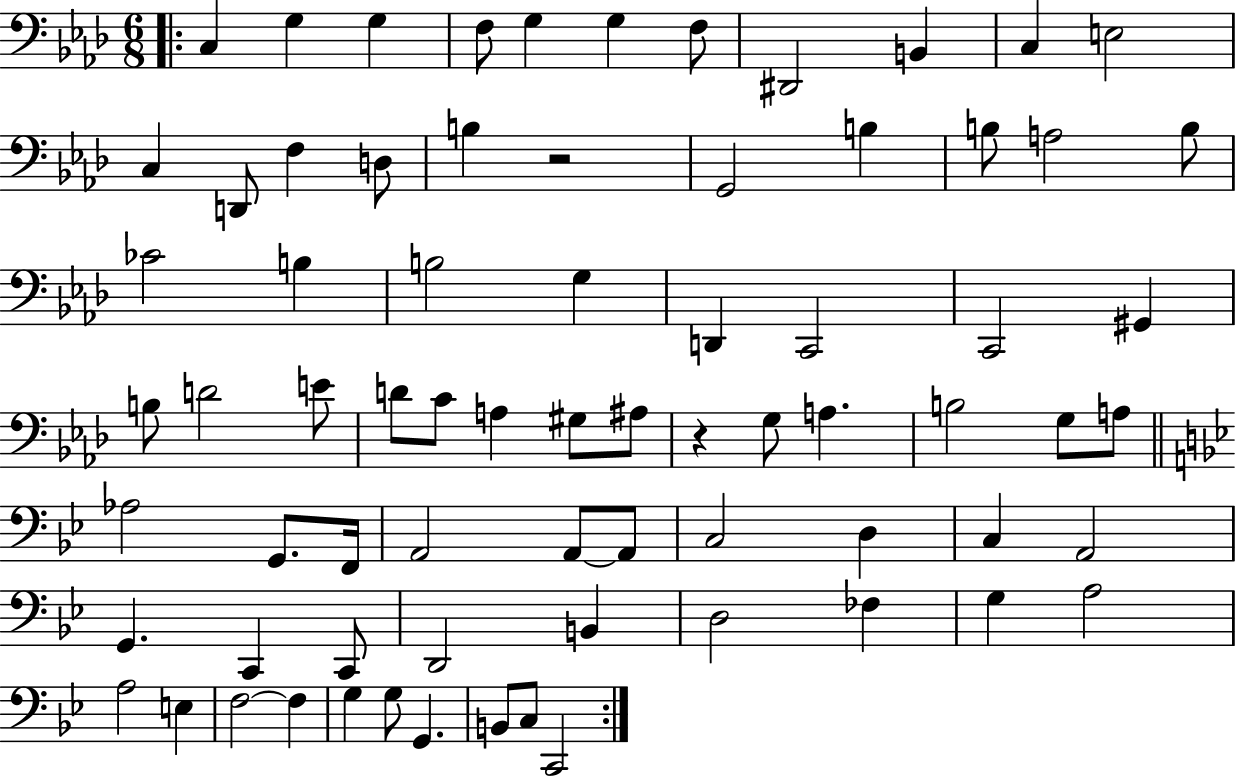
C3/q G3/q G3/q F3/e G3/q G3/q F3/e D#2/h B2/q C3/q E3/h C3/q D2/e F3/q D3/e B3/q R/h G2/h B3/q B3/e A3/h B3/e Cb4/h B3/q B3/h G3/q D2/q C2/h C2/h G#2/q B3/e D4/h E4/e D4/e C4/e A3/q G#3/e A#3/e R/q G3/e A3/q. B3/h G3/e A3/e Ab3/h G2/e. F2/s A2/h A2/e A2/e C3/h D3/q C3/q A2/h G2/q. C2/q C2/e D2/h B2/q D3/h Fb3/q G3/q A3/h A3/h E3/q F3/h F3/q G3/q G3/e G2/q. B2/e C3/e C2/h